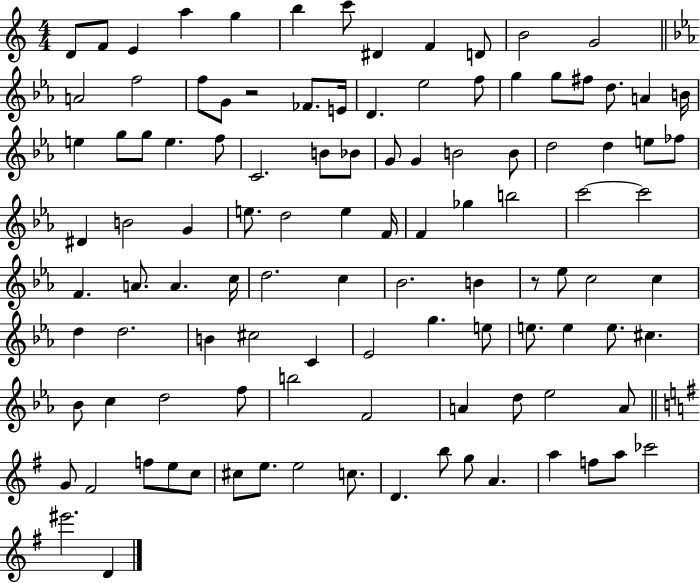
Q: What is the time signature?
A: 4/4